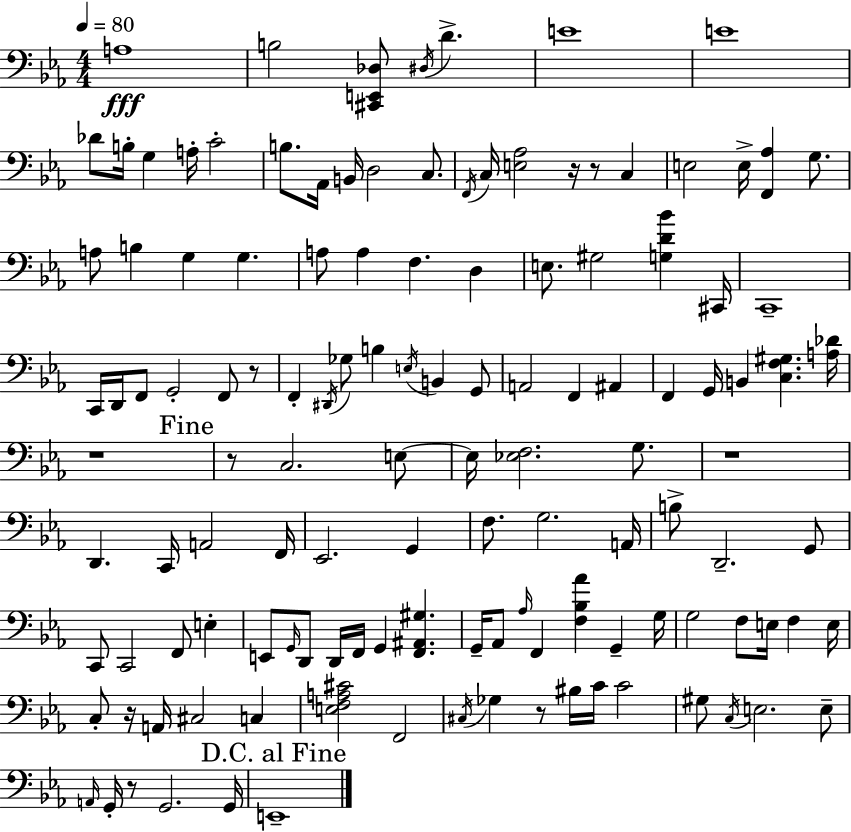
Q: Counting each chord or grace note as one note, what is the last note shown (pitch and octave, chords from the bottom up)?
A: E2